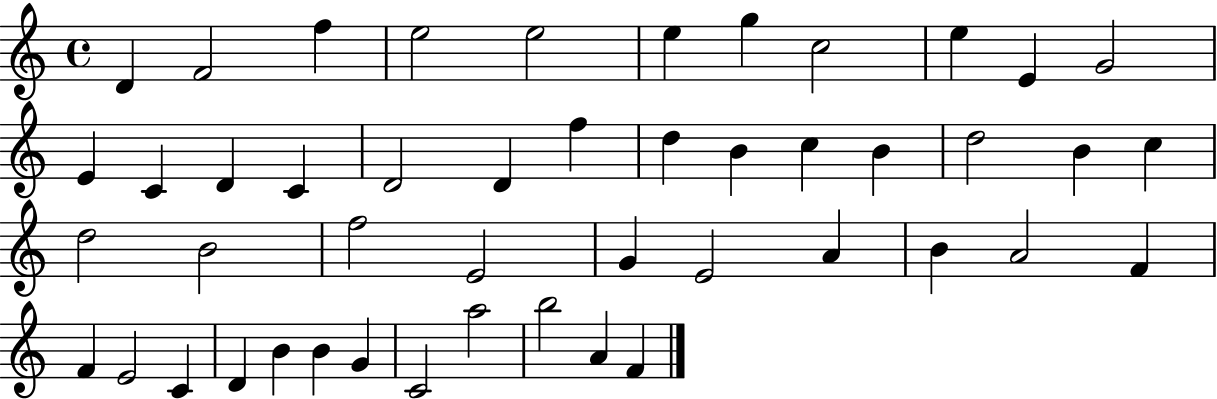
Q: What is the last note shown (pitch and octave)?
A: F4